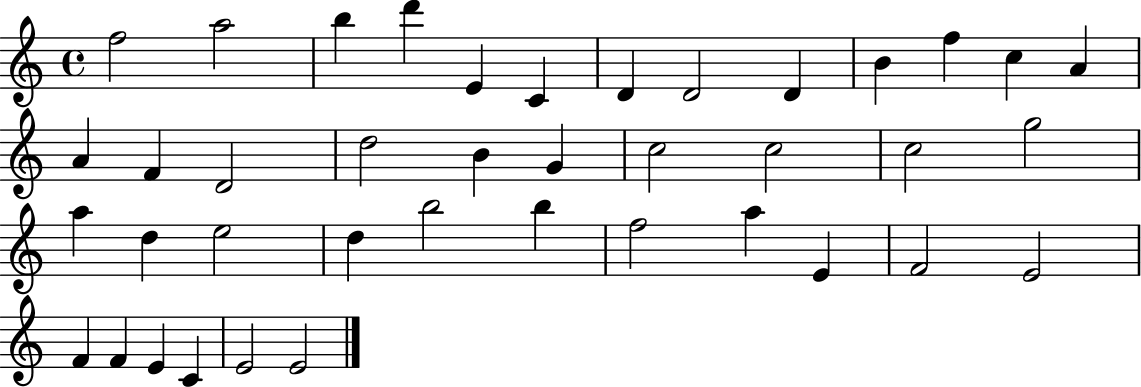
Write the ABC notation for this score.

X:1
T:
M:C
L:1/8
K:C
f4 a4 | b2 d'2 E2 C2 | D2 D4 D2 | B2 f2 c2 A2 |
A2 F2 D4 | d4 B2 G2 | c4 c4 | c4 g4 |
a2 d2 e4 | d2 b4 b2 | f4 a2 E2 | F4 E4 |
F2 F2 E2 C2 | E4 E4 |]